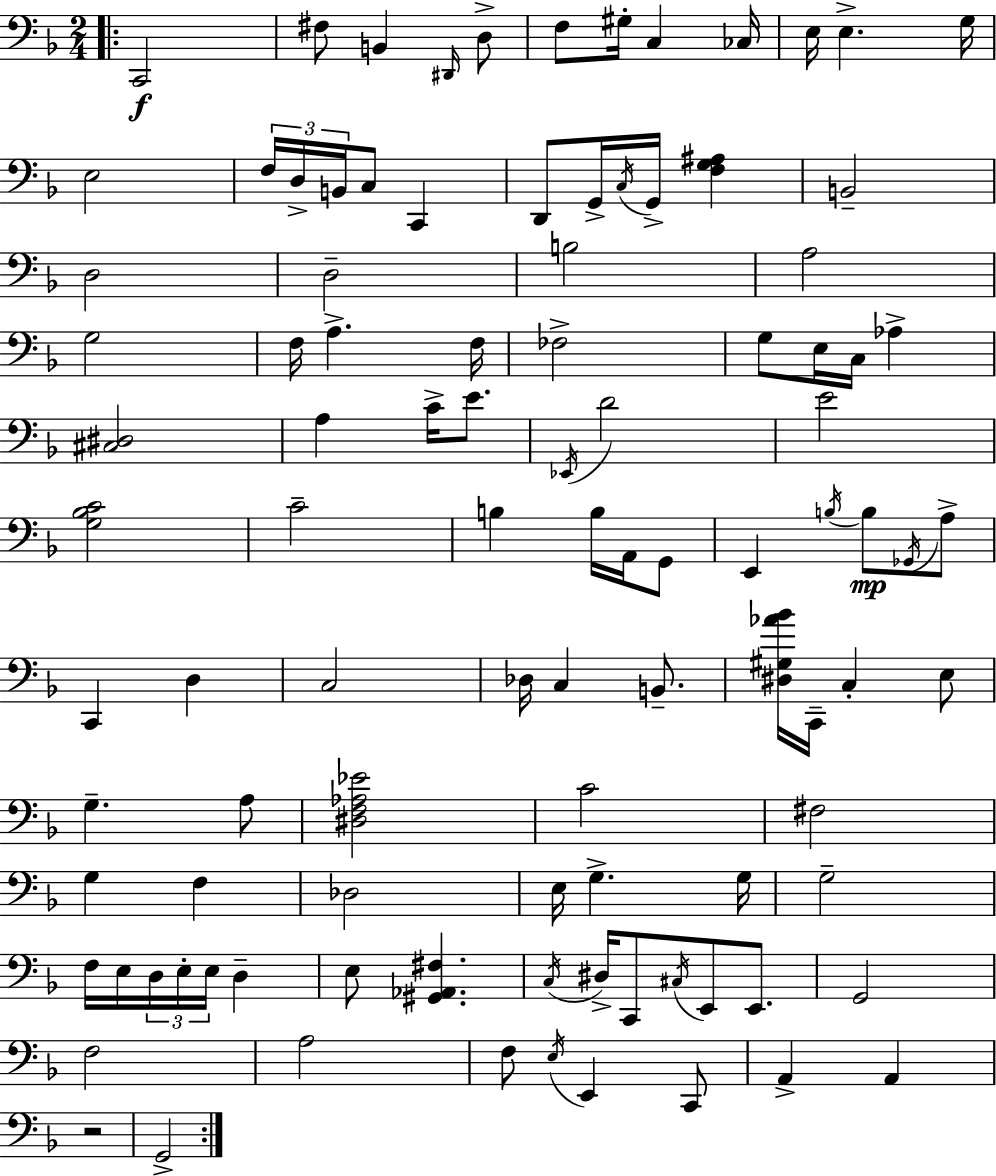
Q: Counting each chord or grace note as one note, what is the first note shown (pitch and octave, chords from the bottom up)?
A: C2